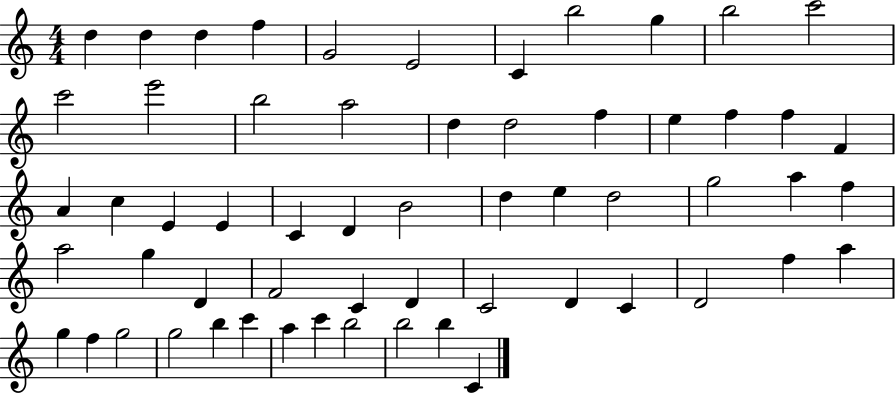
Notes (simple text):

D5/q D5/q D5/q F5/q G4/h E4/h C4/q B5/h G5/q B5/h C6/h C6/h E6/h B5/h A5/h D5/q D5/h F5/q E5/q F5/q F5/q F4/q A4/q C5/q E4/q E4/q C4/q D4/q B4/h D5/q E5/q D5/h G5/h A5/q F5/q A5/h G5/q D4/q F4/h C4/q D4/q C4/h D4/q C4/q D4/h F5/q A5/q G5/q F5/q G5/h G5/h B5/q C6/q A5/q C6/q B5/h B5/h B5/q C4/q